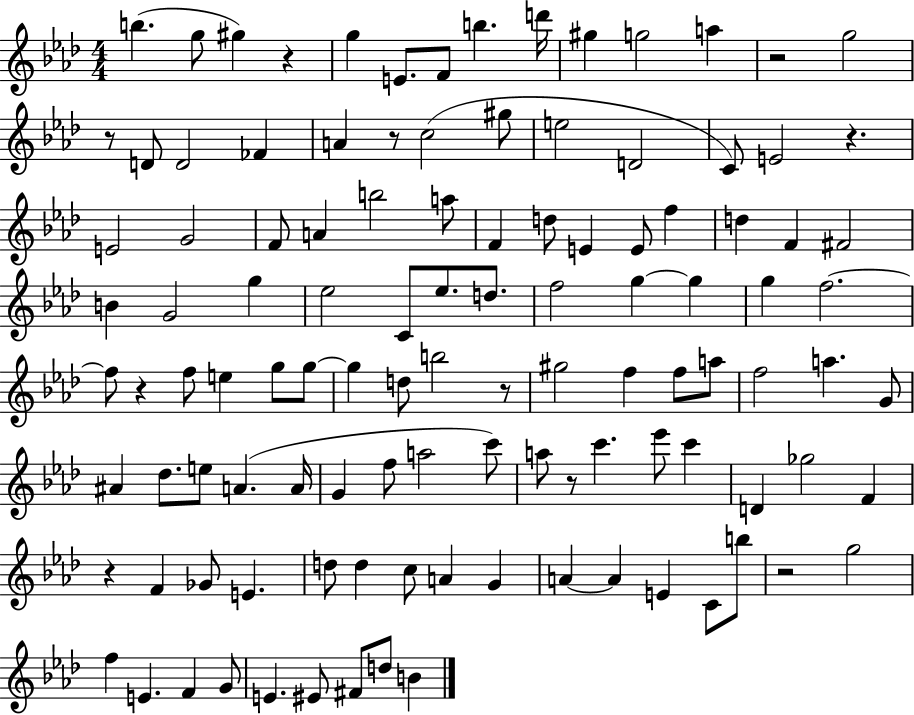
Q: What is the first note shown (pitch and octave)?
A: B5